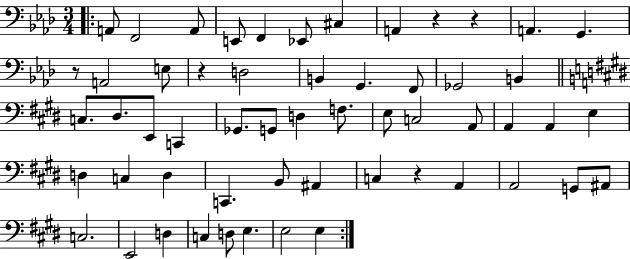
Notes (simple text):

A2/e F2/h A2/e E2/e F2/q Eb2/e C#3/q A2/q R/q R/q A2/q. G2/q. R/e A2/h E3/e R/q D3/h B2/q G2/q. F2/e Gb2/h B2/q C3/e. D#3/e. E2/e C2/q Gb2/e. G2/e D3/q F3/e. E3/e C3/h A2/e A2/q A2/q E3/q D3/q C3/q D3/q C2/q. B2/e A#2/q C3/q R/q A2/q A2/h G2/e A#2/e C3/h. E2/h D3/q C3/q D3/e E3/q. E3/h E3/q